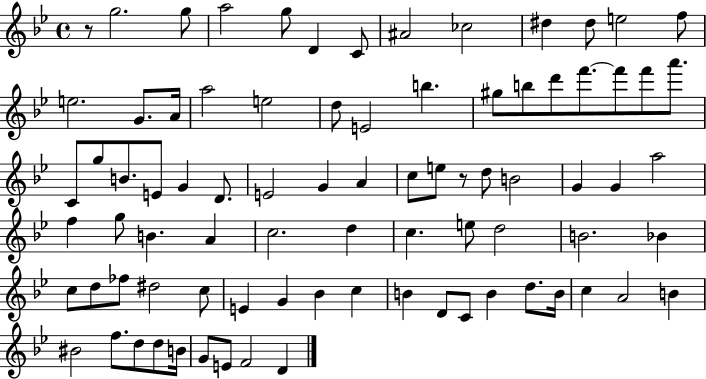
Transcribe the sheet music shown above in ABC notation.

X:1
T:
M:C
L:1/8
K:Bb
z g6 g | a4 g D2 C | ^A4 _c4 | ^d2 ^d =e4 f |
=e6 G3/2 A/2 | a4 =e4 | d =E4 =b3 | ^g =b d' f'3/2- f' f' a'3/2 |
C g =B3/2 =E G2 D3/2 | =E4 G2 A2 | c =e z d =B4 | G2 G2 a4 |
f2 g =B3 A2 | c6 d2 | c3 =e d4 | =B6 _B2 |
c d _f ^d4 c | =E2 G2 B2 c2 | =B2 D C =B2 d3/2 =B/2 | c2 A4 =B2 |
^B4 f3/2 d d =B/2 | G =E F4 D2 |]